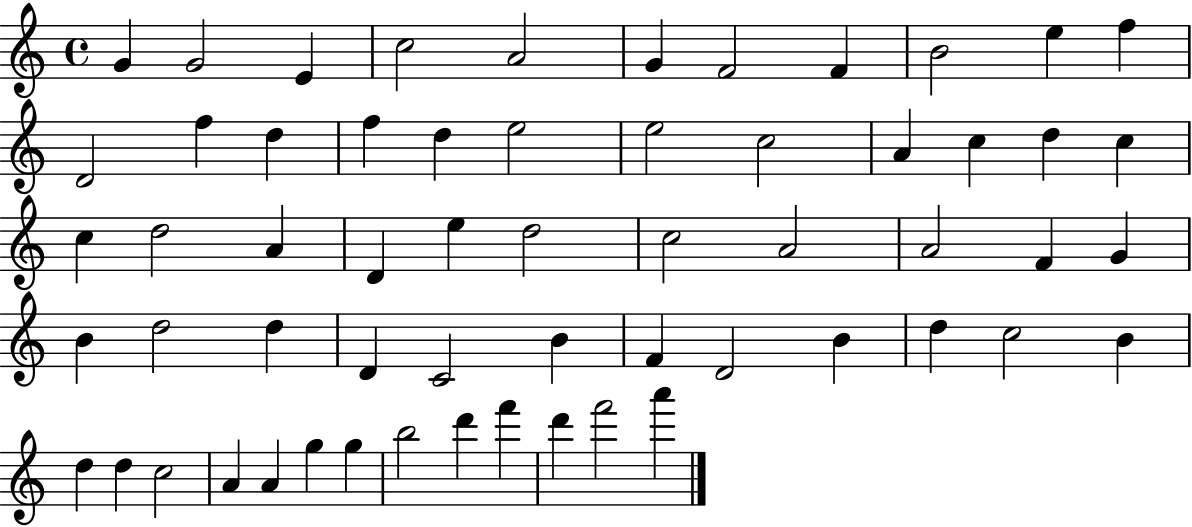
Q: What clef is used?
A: treble